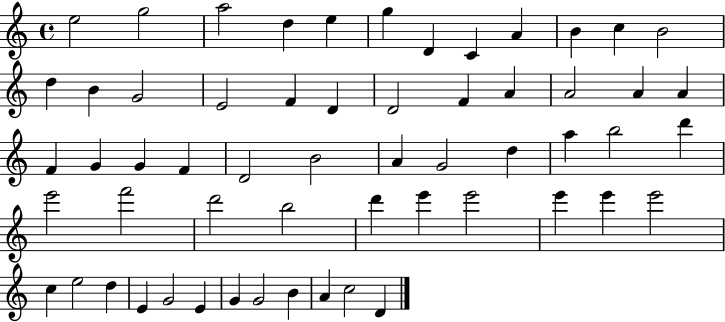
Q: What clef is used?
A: treble